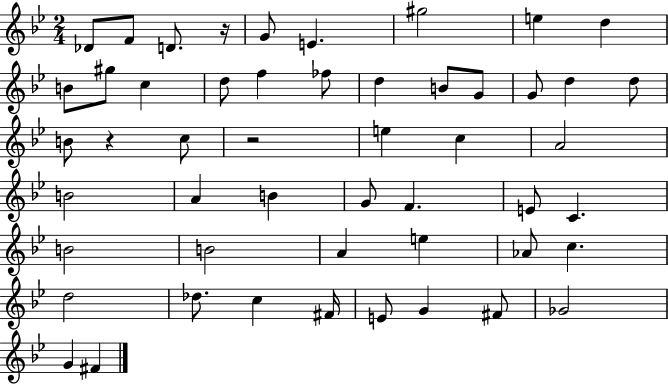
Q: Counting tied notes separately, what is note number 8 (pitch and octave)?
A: D5